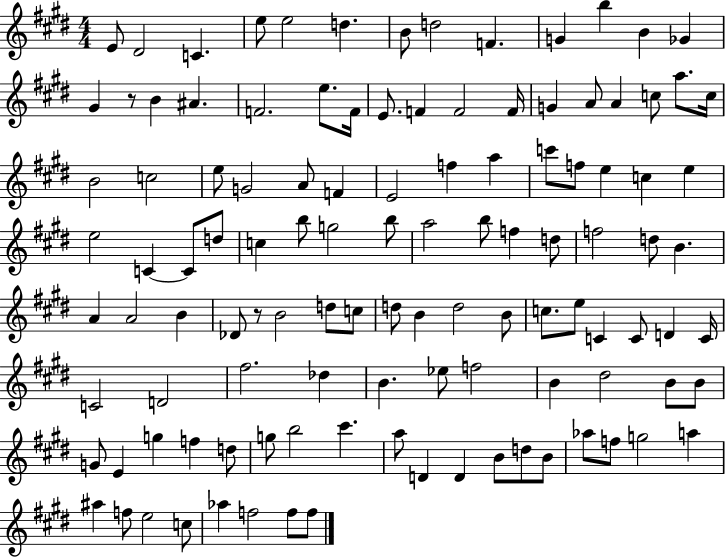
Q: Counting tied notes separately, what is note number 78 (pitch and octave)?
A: F#5